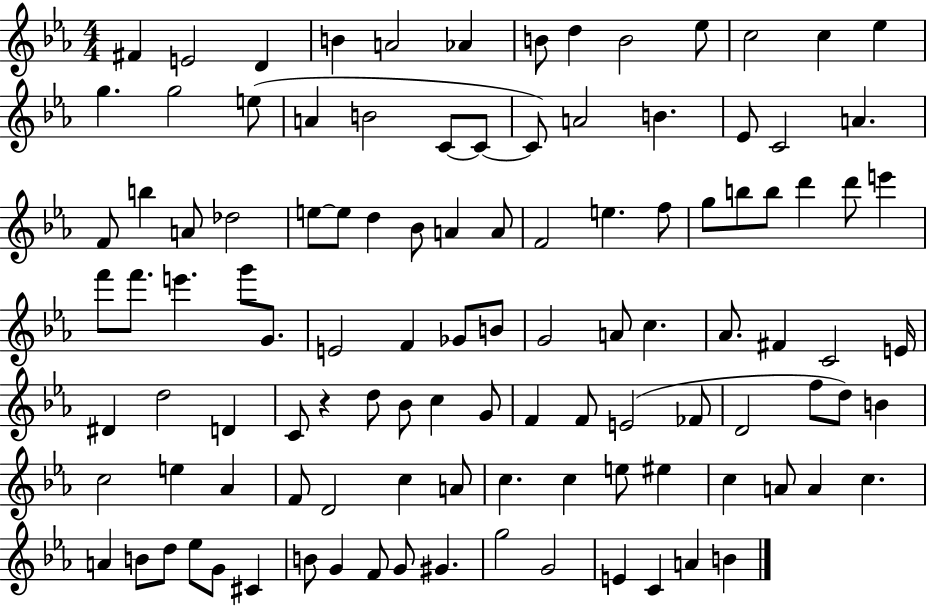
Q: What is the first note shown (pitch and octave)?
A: F#4